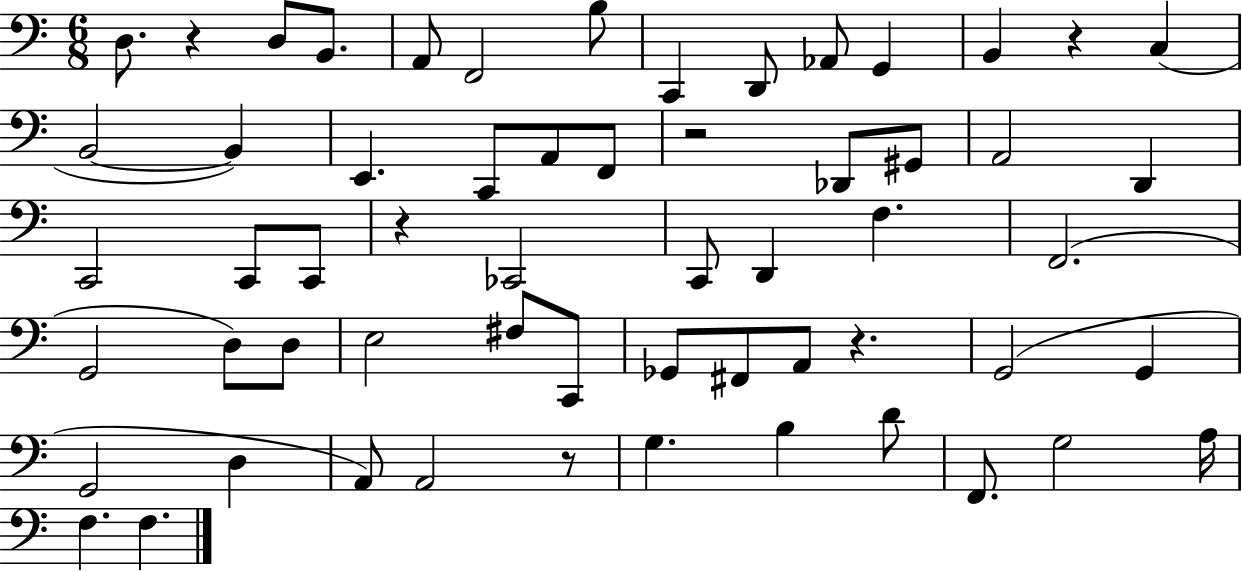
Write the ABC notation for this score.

X:1
T:
M:6/8
L:1/8
K:C clef=bass
D,3/2 z2 D, B,,3/2 | A,, F,,4 B, | C,,2 D,, _A,, G,,2 | B,,2 z2 (C,2 |
B,,4- B,,2) | E,,3 C,, A,, F,, | z4 _D,, ^G,, | A,,4 D,,2 |
C,,4 C,, C,, | z2 _C,,4 | C,, D,,2 F,3 | (F,,6 |
G,,4 D,) D, | E,4 ^F, C,, | _G,, ^F,, A,, z3 | (G,,4 G,,2 |
G,,4 D,2 | A,,) A,,4 z | G,3 B,2 D | F,,3/2 G,4 A,/2 |
F,3 F,3 |]